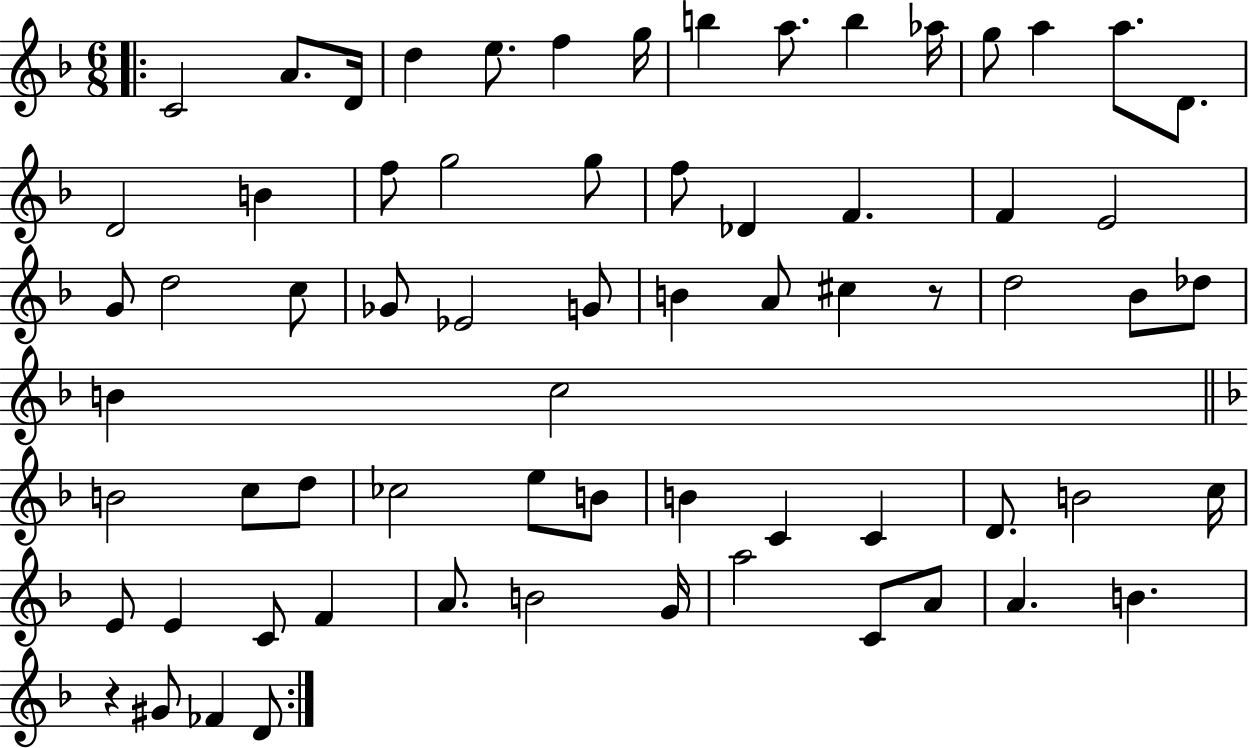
{
  \clef treble
  \numericTimeSignature
  \time 6/8
  \key f \major
  \repeat volta 2 { \bar ".|:" c'2 a'8. d'16 | d''4 e''8. f''4 g''16 | b''4 a''8. b''4 aes''16 | g''8 a''4 a''8. d'8. | \break d'2 b'4 | f''8 g''2 g''8 | f''8 des'4 f'4. | f'4 e'2 | \break g'8 d''2 c''8 | ges'8 ees'2 g'8 | b'4 a'8 cis''4 r8 | d''2 bes'8 des''8 | \break b'4 c''2 | \bar "||" \break \key f \major b'2 c''8 d''8 | ces''2 e''8 b'8 | b'4 c'4 c'4 | d'8. b'2 c''16 | \break e'8 e'4 c'8 f'4 | a'8. b'2 g'16 | a''2 c'8 a'8 | a'4. b'4. | \break r4 gis'8 fes'4 d'8 | }
}